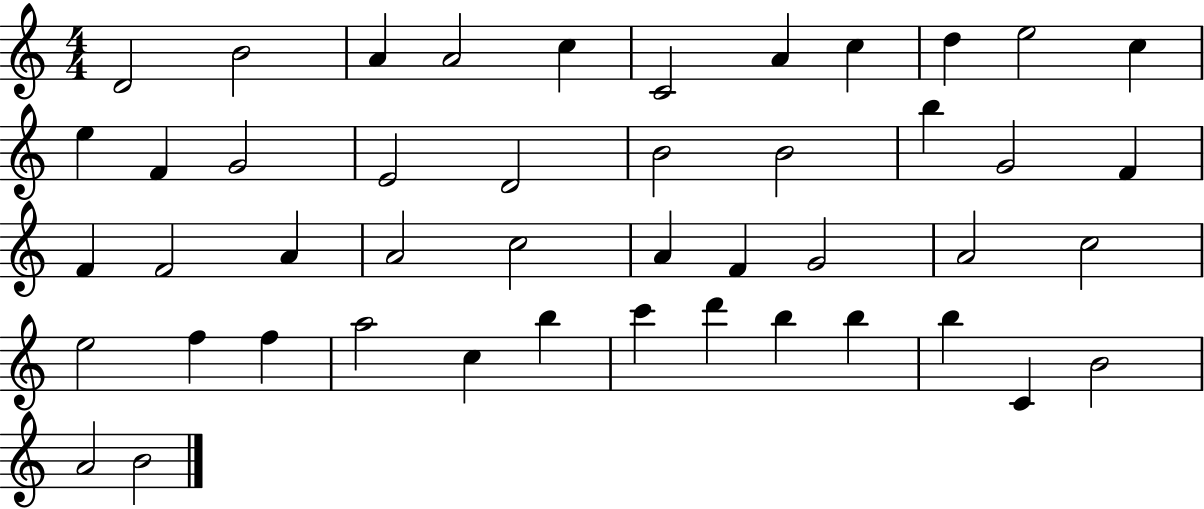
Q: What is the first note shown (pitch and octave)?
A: D4